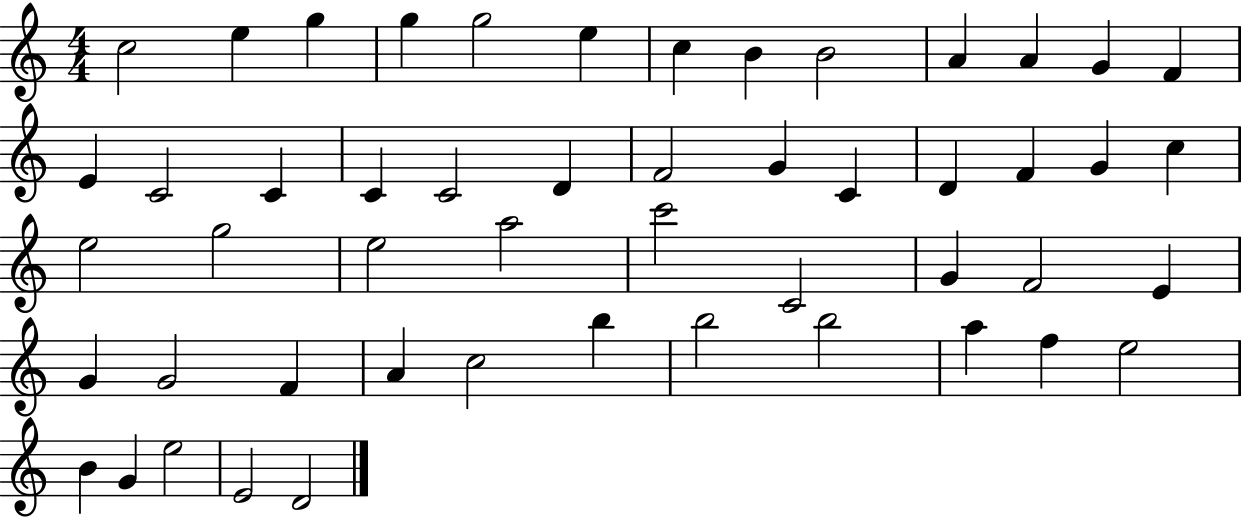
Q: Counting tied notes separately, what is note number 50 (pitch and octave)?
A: E4